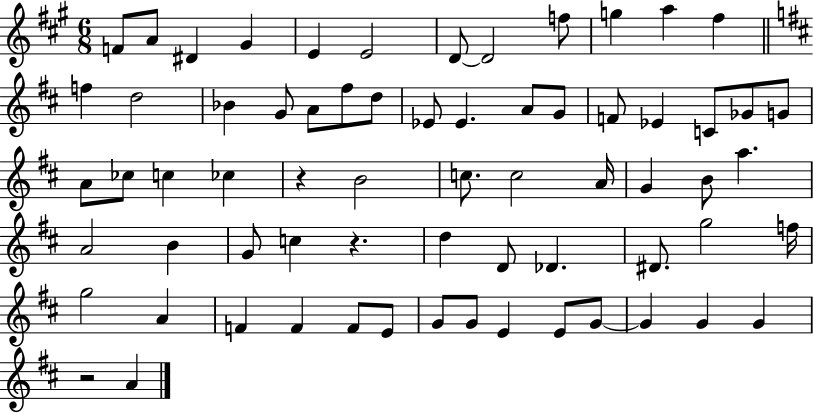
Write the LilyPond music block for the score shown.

{
  \clef treble
  \numericTimeSignature
  \time 6/8
  \key a \major
  f'8 a'8 dis'4 gis'4 | e'4 e'2 | d'8~ d'2 f''8 | g''4 a''4 fis''4 | \break \bar "||" \break \key d \major f''4 d''2 | bes'4 g'8 a'8 fis''8 d''8 | ees'8 ees'4. a'8 g'8 | f'8 ees'4 c'8 ges'8 g'8 | \break a'8 ces''8 c''4 ces''4 | r4 b'2 | c''8. c''2 a'16 | g'4 b'8 a''4. | \break a'2 b'4 | g'8 c''4 r4. | d''4 d'8 des'4. | dis'8. g''2 f''16 | \break g''2 a'4 | f'4 f'4 f'8 e'8 | g'8 g'8 e'4 e'8 g'8~ | g'4 g'4 g'4 | \break r2 a'4 | \bar "|."
}